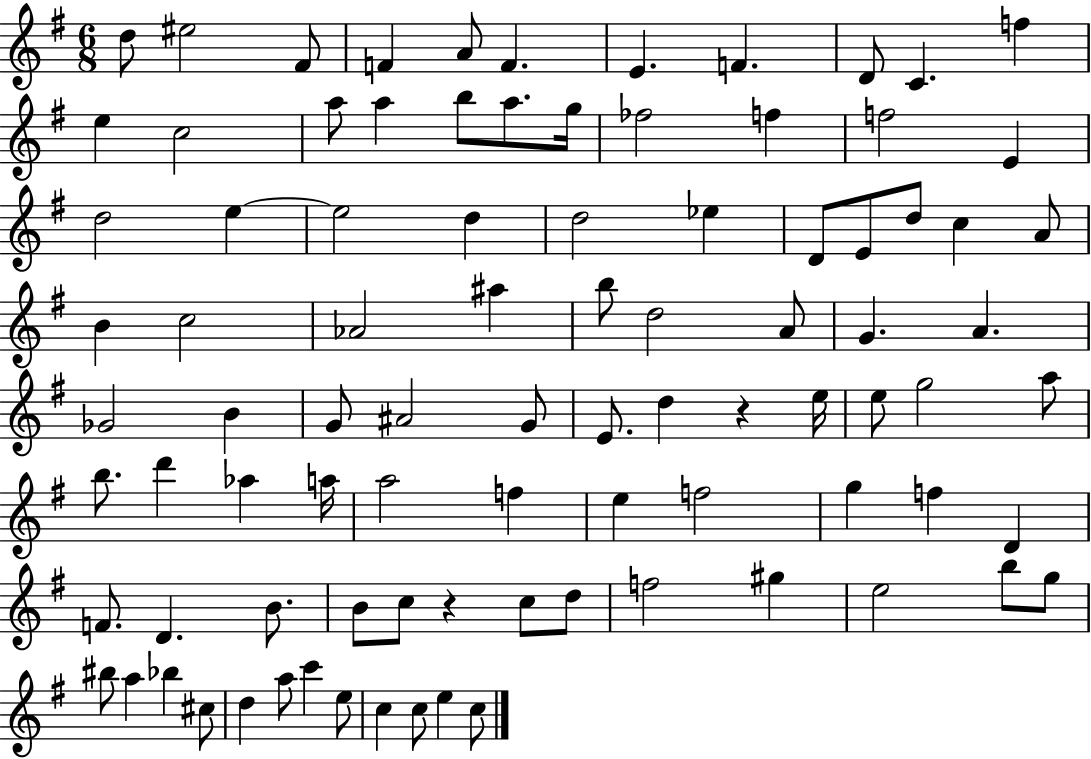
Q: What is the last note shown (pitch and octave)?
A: C5